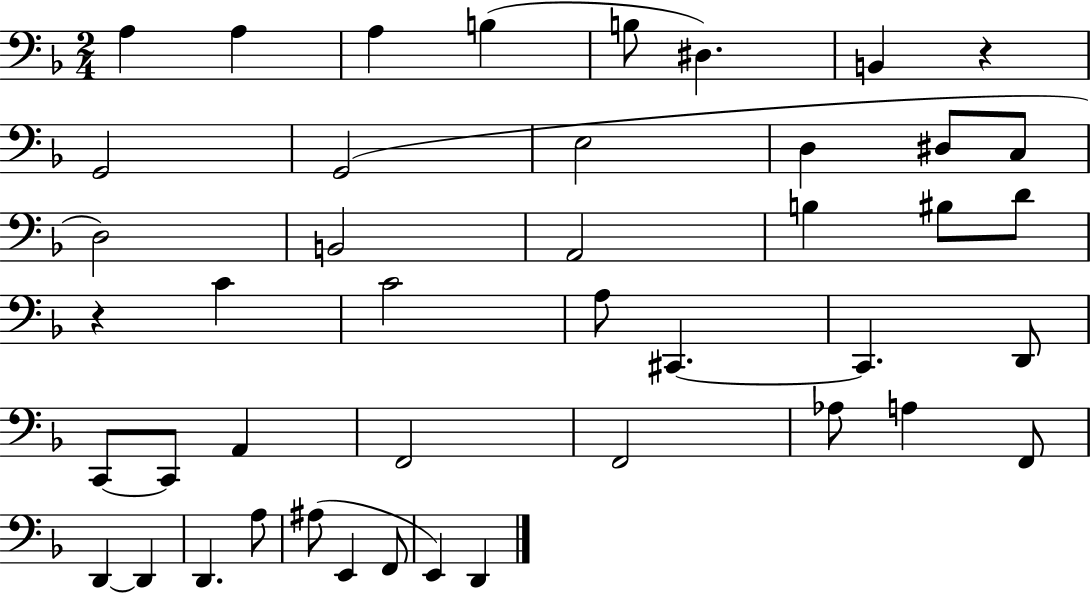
A3/q A3/q A3/q B3/q B3/e D#3/q. B2/q R/q G2/h G2/h E3/h D3/q D#3/e C3/e D3/h B2/h A2/h B3/q B#3/e D4/e R/q C4/q C4/h A3/e C#2/q. C#2/q. D2/e C2/e C2/e A2/q F2/h F2/h Ab3/e A3/q F2/e D2/q D2/q D2/q. A3/e A#3/e E2/q F2/e E2/q D2/q